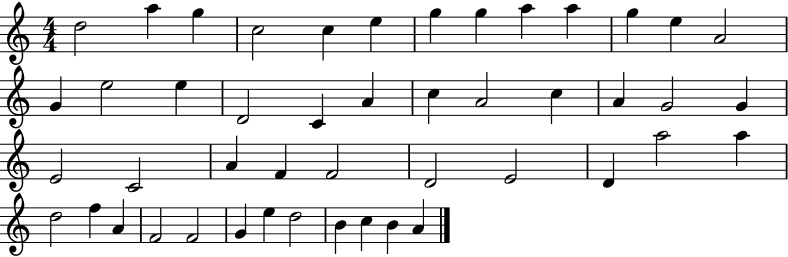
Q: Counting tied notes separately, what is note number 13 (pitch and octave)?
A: A4